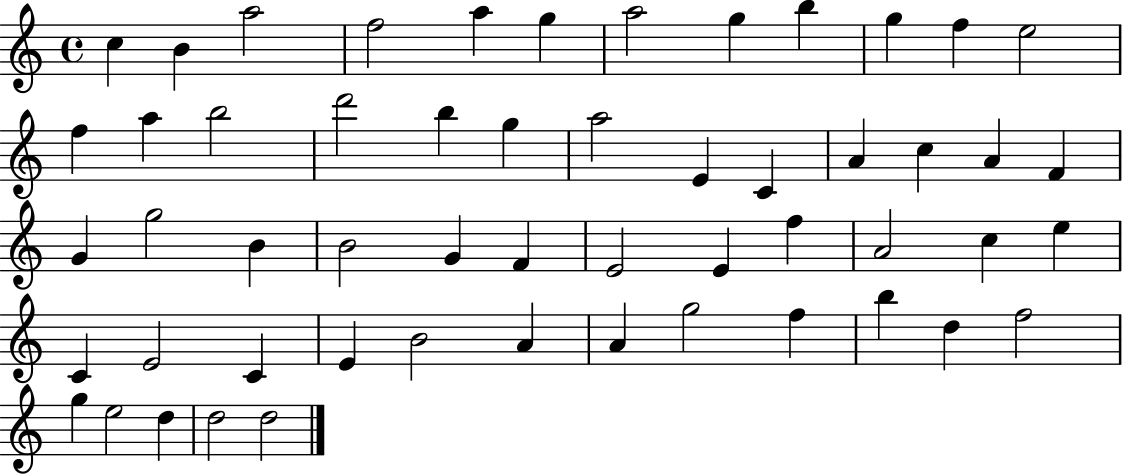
{
  \clef treble
  \time 4/4
  \defaultTimeSignature
  \key c \major
  c''4 b'4 a''2 | f''2 a''4 g''4 | a''2 g''4 b''4 | g''4 f''4 e''2 | \break f''4 a''4 b''2 | d'''2 b''4 g''4 | a''2 e'4 c'4 | a'4 c''4 a'4 f'4 | \break g'4 g''2 b'4 | b'2 g'4 f'4 | e'2 e'4 f''4 | a'2 c''4 e''4 | \break c'4 e'2 c'4 | e'4 b'2 a'4 | a'4 g''2 f''4 | b''4 d''4 f''2 | \break g''4 e''2 d''4 | d''2 d''2 | \bar "|."
}